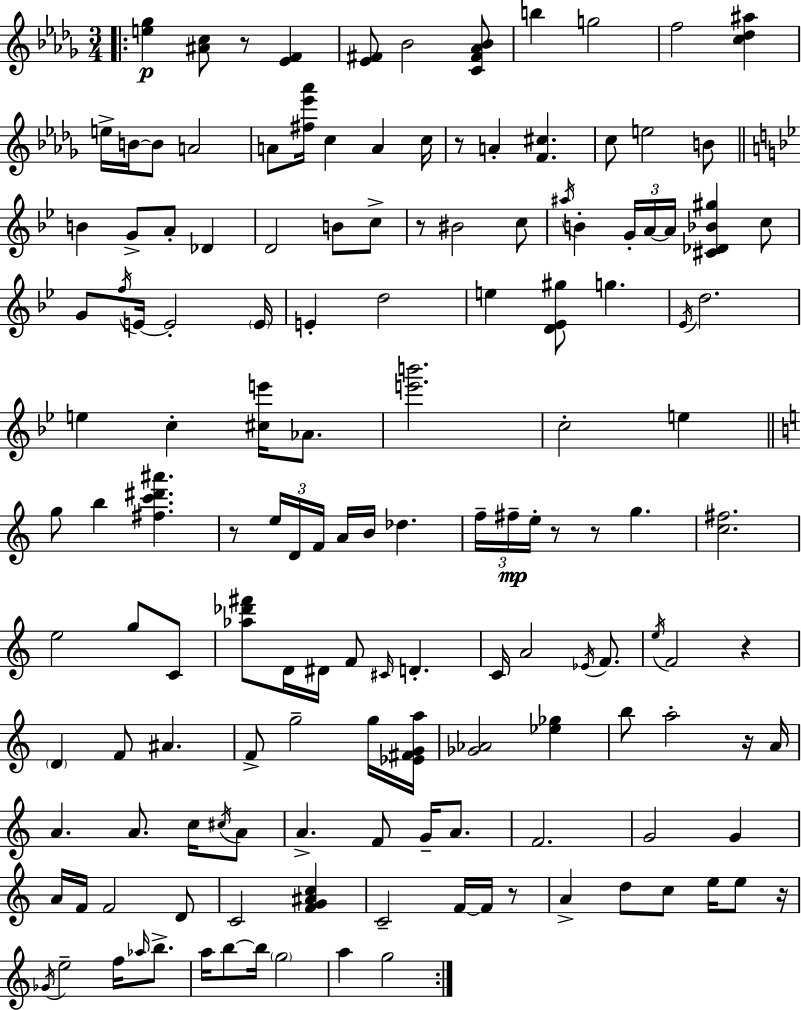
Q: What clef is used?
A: treble